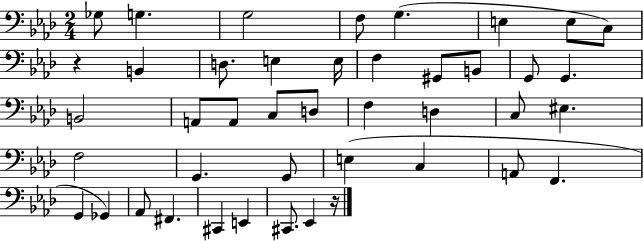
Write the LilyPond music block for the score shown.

{
  \clef bass
  \numericTimeSignature
  \time 2/4
  \key aes \major
  ges8 g4. | g2 | f8 g4.( | e4 e8 c8) | \break r4 b,4 | d8. e4 e16 | f4 gis,8 b,8 | g,8 g,4. | \break b,2 | a,8 a,8 c8 d8 | f4 d4 | c8 eis4. | \break f2 | g,4. g,8 | e4( c4 | a,8 f,4. | \break g,4 ges,4) | aes,8 fis,4. | cis,4 e,4 | cis,8. ees,4 r16 | \break \bar "|."
}